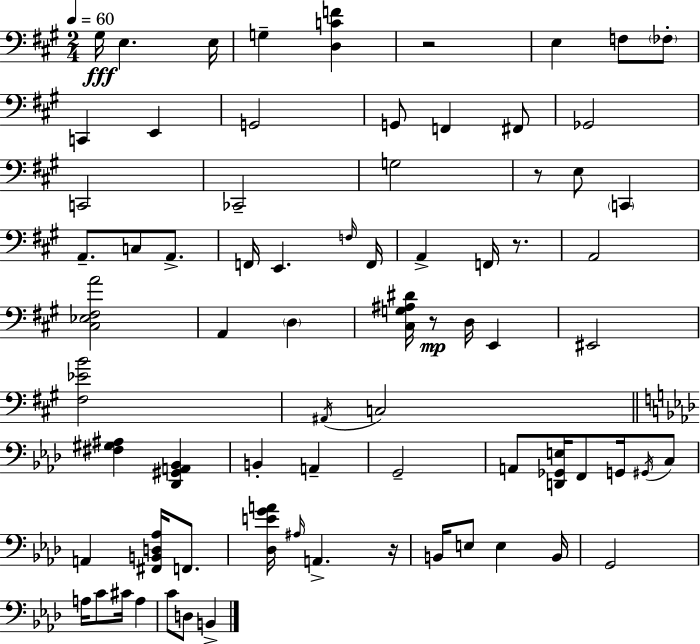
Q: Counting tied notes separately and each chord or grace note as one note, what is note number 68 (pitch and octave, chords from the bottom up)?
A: D3